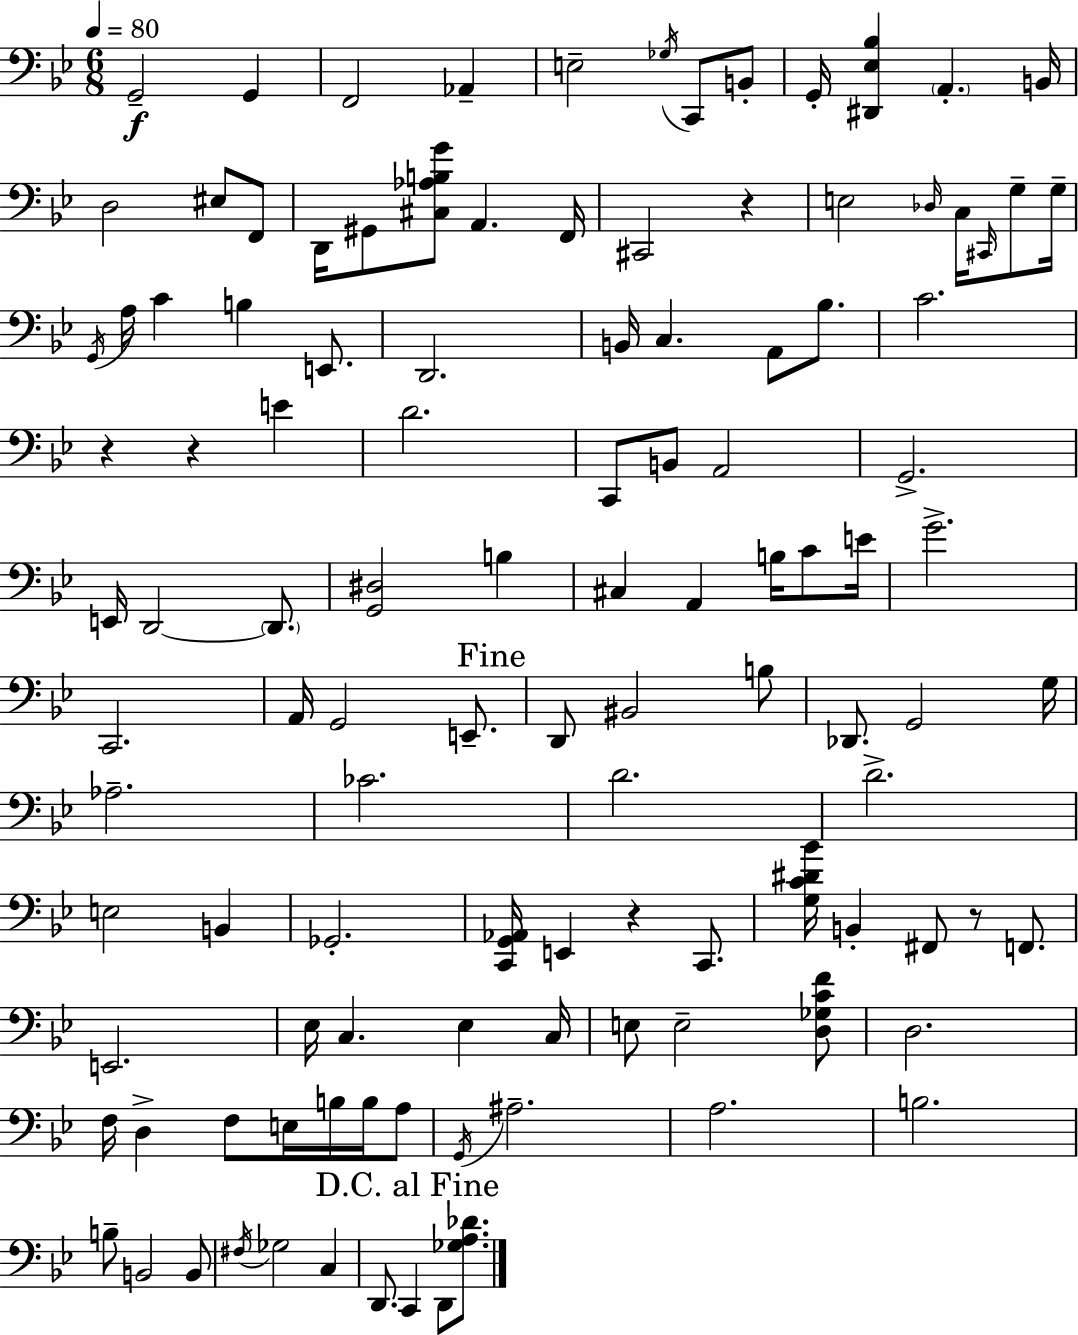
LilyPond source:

{
  \clef bass
  \numericTimeSignature
  \time 6/8
  \key g \minor
  \tempo 4 = 80
  g,2--\f g,4 | f,2 aes,4-- | e2-- \acciaccatura { ges16 } c,8 b,8-. | g,16-. <dis, ees bes>4 \parenthesize a,4.-. b,16 | \break d2 eis8 f,8 | d,16 gis,8 <cis aes b g'>8 a,4. f,16 | cis,2 r4 | e2 \grace { des16 } c16 \grace { cis,16 } g8-- g16-- | \break \acciaccatura { g,16 } a16 c'4 b4 e,8. | d,2. | b,16 c4. a,8 bes8. | c'2. | \break r4 r4 e'4 | d'2. | c,8 b,8 a,2 | g,2.-> | \break e,16 d,2~ \parenthesize d,8. | <g, dis>2 b4 | cis4 a,4 b16 c'8 e'16 | g'2.-> | \break c,2. | a,16 g,2 e,8.-- | \once \override Score.RehearsalMark.break-visibility = #begin-of-line-invisible \once \override Score.RehearsalMark.self-alignment-X = #RIGHT \mark "Fine" d,8 bis,2 b8 | des,8. g,2 g16 | \break aes2.-- | ces'2. | d'2. | d'2.-> | \break e2 b,4 | ges,2.-. | <c, g, aes,>16 e,4 r4 c,8. | <g c' dis' bes'>16 b,4-. fis,8 r8 f,8. | \break e,2. | ees16 c4. ees4 c16 | e8 e2-- <d ges c' f'>8 | d2. | \break f16 d4-> f8 e16 b16 b16 a8 | \acciaccatura { g,16 } ais2.-- | a2. | b2. | \break b8-- b,2 b,8 | \acciaccatura { fis16 } ges2 c4 | d,8. c,4 d,8 <ges a des'>8. | \once \override Score.RehearsalMark.break-visibility = #begin-of-line-invisible \once \override Score.RehearsalMark.self-alignment-X = #RIGHT \mark "D.C. al Fine" \bar "|."
}